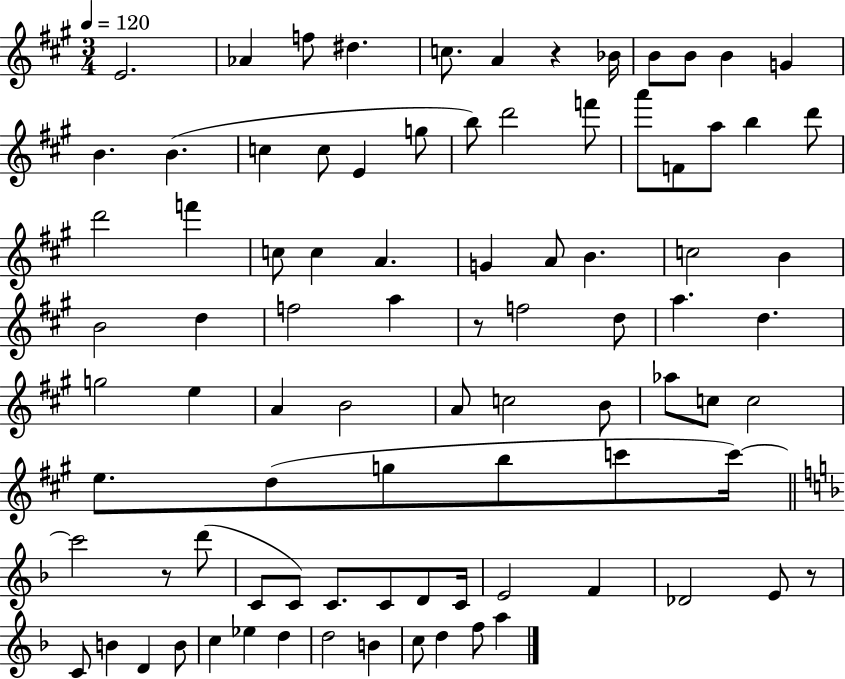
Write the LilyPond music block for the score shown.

{
  \clef treble
  \numericTimeSignature
  \time 3/4
  \key a \major
  \tempo 4 = 120
  e'2. | aes'4 f''8 dis''4. | c''8. a'4 r4 bes'16 | b'8 b'8 b'4 g'4 | \break b'4. b'4.( | c''4 c''8 e'4 g''8 | b''8) d'''2 f'''8 | a'''8 f'8 a''8 b''4 d'''8 | \break d'''2 f'''4 | c''8 c''4 a'4. | g'4 a'8 b'4. | c''2 b'4 | \break b'2 d''4 | f''2 a''4 | r8 f''2 d''8 | a''4. d''4. | \break g''2 e''4 | a'4 b'2 | a'8 c''2 b'8 | aes''8 c''8 c''2 | \break e''8. d''8( g''8 b''8 c'''8 c'''16~) | \bar "||" \break \key d \minor c'''2 r8 d'''8( | c'8 c'8) c'8. c'8 d'8 c'16 | e'2 f'4 | des'2 e'8 r8 | \break c'8 b'4 d'4 b'8 | c''4 ees''4 d''4 | d''2 b'4 | c''8 d''4 f''8 a''4 | \break \bar "|."
}